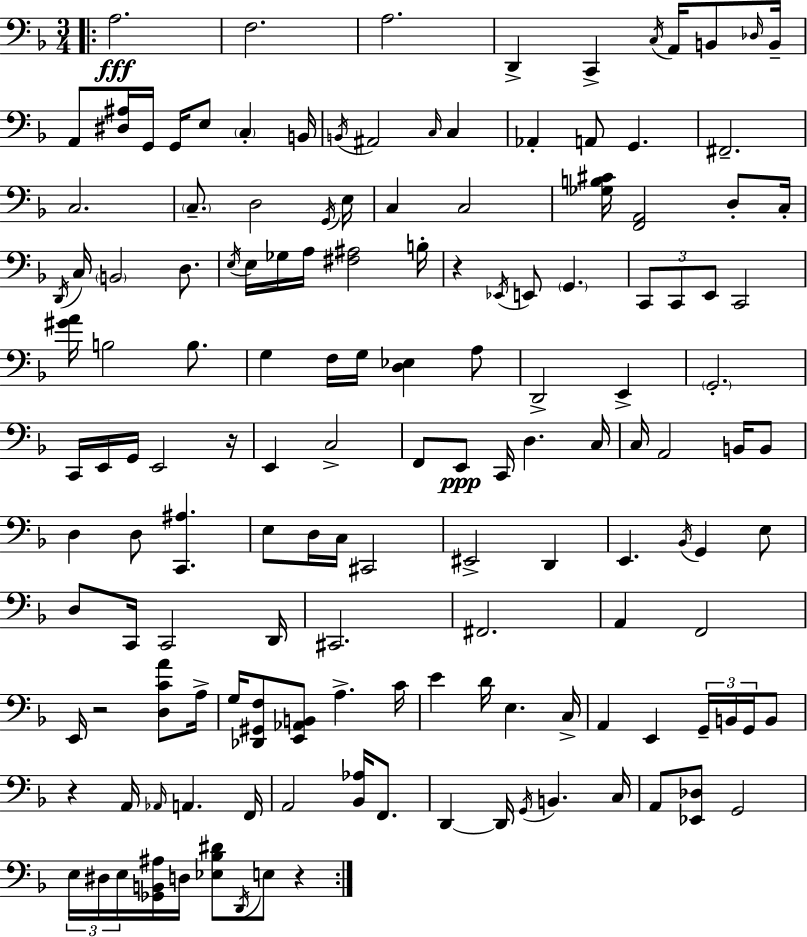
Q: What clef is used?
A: bass